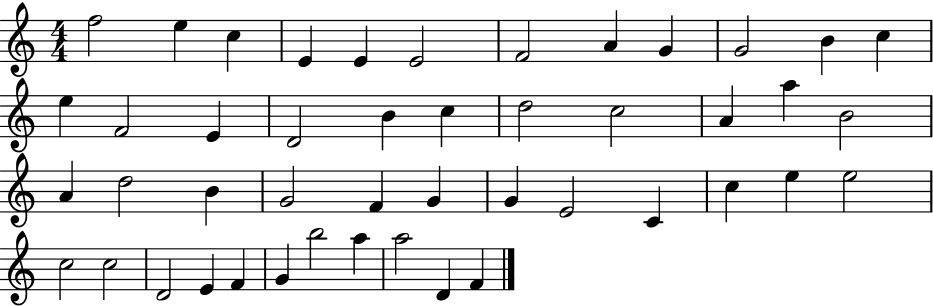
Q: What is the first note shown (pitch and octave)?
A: F5